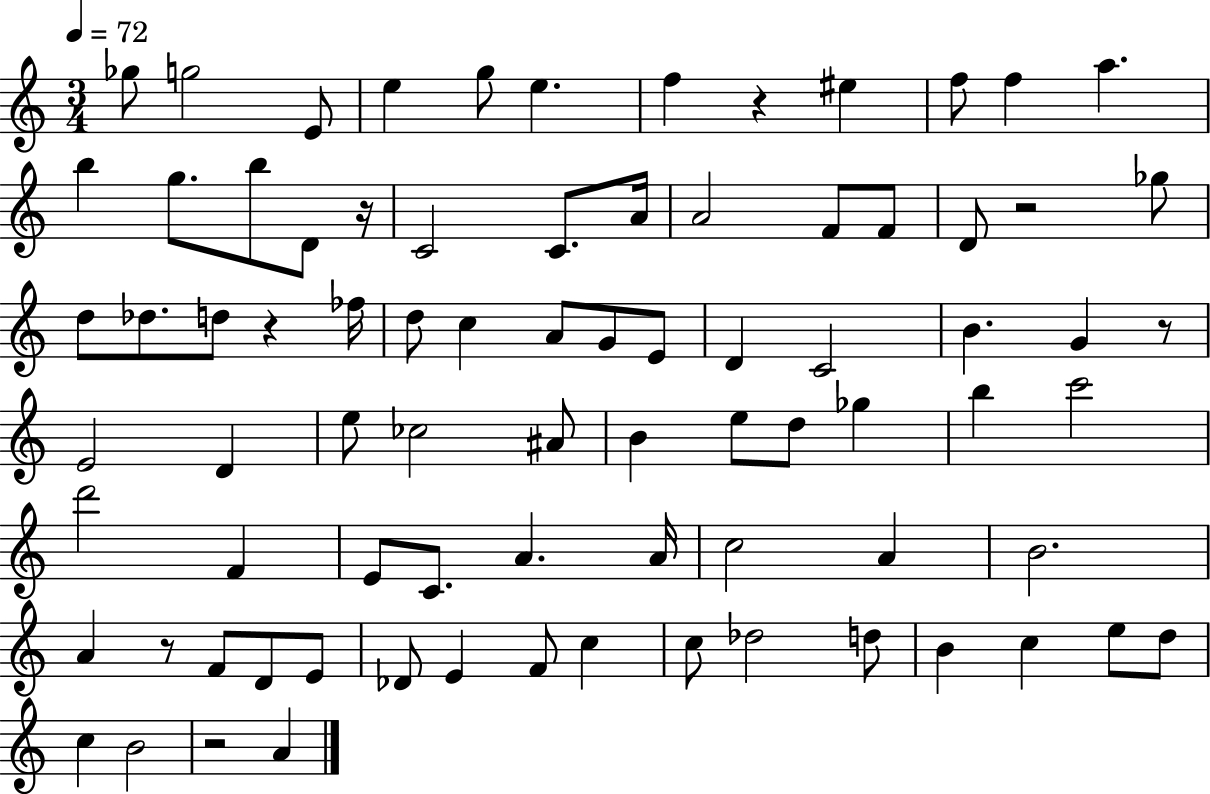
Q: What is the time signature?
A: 3/4